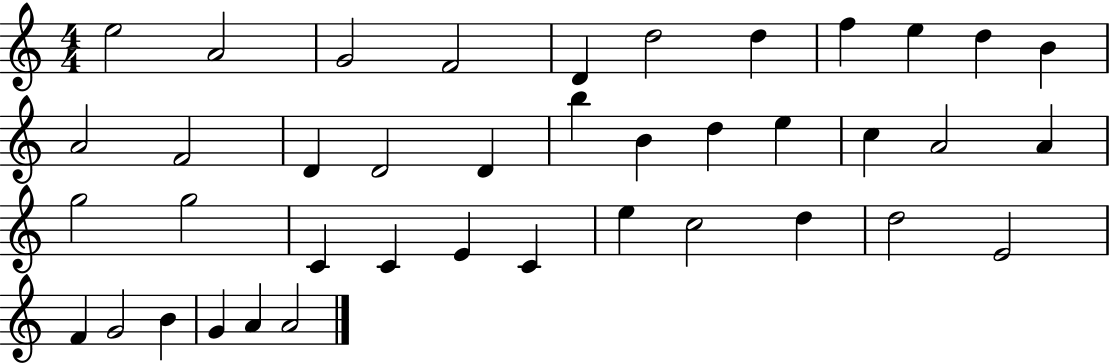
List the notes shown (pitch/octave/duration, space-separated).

E5/h A4/h G4/h F4/h D4/q D5/h D5/q F5/q E5/q D5/q B4/q A4/h F4/h D4/q D4/h D4/q B5/q B4/q D5/q E5/q C5/q A4/h A4/q G5/h G5/h C4/q C4/q E4/q C4/q E5/q C5/h D5/q D5/h E4/h F4/q G4/h B4/q G4/q A4/q A4/h